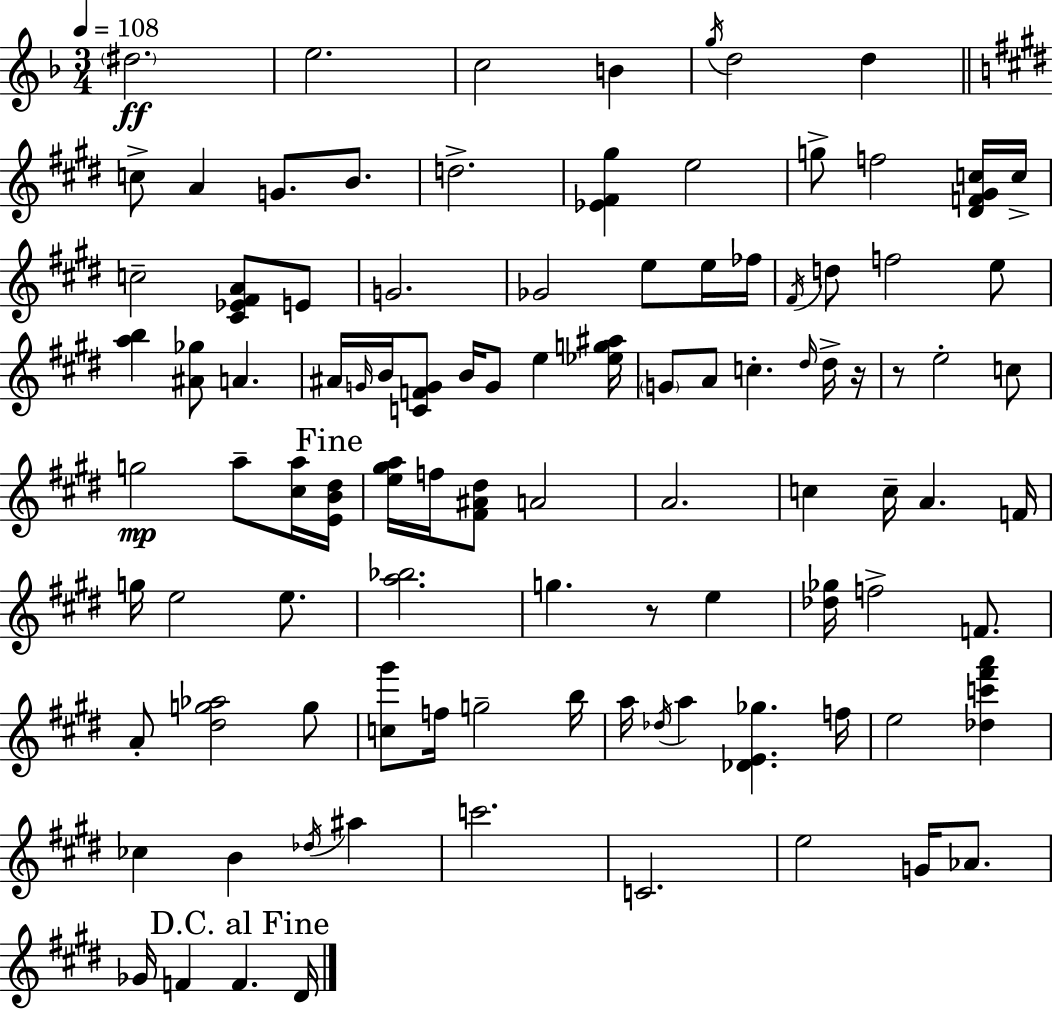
{
  \clef treble
  \numericTimeSignature
  \time 3/4
  \key d \minor
  \tempo 4 = 108
  \parenthesize dis''2.\ff | e''2. | c''2 b'4 | \acciaccatura { g''16 } d''2 d''4 | \break \bar "||" \break \key e \major c''8-> a'4 g'8. b'8. | d''2.-> | <ees' fis' gis''>4 e''2 | g''8-> f''2 <dis' f' gis' c''>16 c''16-> | \break c''2-- <cis' ees' fis' a'>8 e'8 | g'2. | ges'2 e''8 e''16 fes''16 | \acciaccatura { fis'16 } d''8 f''2 e''8 | \break <a'' b''>4 <ais' ges''>8 a'4. | ais'16 \grace { g'16 } b'16 <c' f' g'>8 b'16 g'8 e''4 <ees'' g'' ais''>16 | \parenthesize g'8 a'8 c''4.-. \grace { dis''16 } dis''16-> r16 | r8 e''2-. c''8 | \break g''2\mp a''8-- <cis'' a''>16 <e' b' dis''>16 | \once \override Score.RehearsalMark.break-visibility = #begin-of-line-invisible \once \override Score.RehearsalMark.self-alignment-X = #RIGHT \mark "Fine" <e'' gis'' a''>16 f''16 <fis' ais' dis''>8 a'2 | a'2. | c''4 c''16-- a'4. f'16 | \break g''16 e''2 e''8. | <a'' bes''>2. | g''4. r8 e''4 | <des'' ges''>16 f''2-> f'8. | \break a'8-. <dis'' g'' aes''>2 g''8 | <c'' gis'''>8 f''16 g''2-- b''16 | a''16 \acciaccatura { des''16 } a''4 <des' e' ges''>4. f''16 | e''2 <des'' c''' fis''' a'''>4 | \break ces''4 b'4 \acciaccatura { des''16 } ais''4 | c'''2. | c'2. | e''2 g'16 aes'8. | \break ges'16 f'4 f'4. dis'16 | \once \override Score.RehearsalMark.break-visibility = #begin-of-line-invisible \once \override Score.RehearsalMark.self-alignment-X = #RIGHT \mark "D.C. al Fine" \bar "|."
}